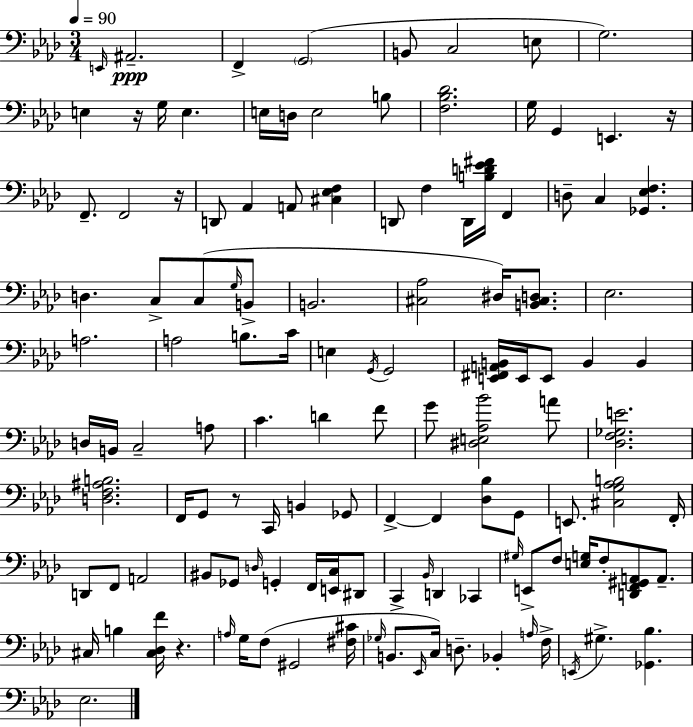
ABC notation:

X:1
T:
M:3/4
L:1/8
Q:1/4=90
K:Fm clef=bass
{=E,,/2} !ppp!!tenuto!^A,,6 | !accent!F,,2 (G,,4 | =B,, C,4 =E, | G,6) |
=E,2 z/2 G,/2 =E,3 | =E,/2 =D,/2 =E,4 =B, | [F,B,D]6 | G,/2 G,,2 =E,,3 z/2 |
!tenuto!F,,3/2 F,,4 z/2 | =D,, A,,2 =A,, [^C,E,F,]2 | =D,, F,2 =D,,/2 [=B,=DE^F]/2 =F,,2 | !tenuto!=D, C,2 [_G,,E,F,]3 |
=D,3 !accent!C, (C, {G,/2} !accent!=B,, | =B,,6 | [^C,A,]4 ^D,/2) [=B,,^C,=D,]3/2 | E,6 |
=A,6 | =A,4 =B,3/2 C/2 | =E,2 {/G,,/2} G,,4 | [=E,,^F,,=A,,=B,,]/2 =E,,/2 =E,, =B,,2 =B,,2 |
=D,/2 =B,,/2 !tenuto!C,4 =A, | C3 =D2 F | G [^D,=E,A,B]4 =A | [D,F,_G,=E]6 |
[=D,F,^A,=B,]6 | F,,/2 G,, z C,,/2 =B,,2 _G,, | !accent!F,,2- F,,2 [D,B,] G,, | =E,,3/2 [^C,G,A,=B,]4 .F,,/2 |
=D,, F,, =A,,4 | ^B,, _G,, {=D,/2} .=G,,2 F,,/2 [=E,,C,]/2 ^D,, | !accent!C,,2 {B,,/2} =D,,2 _C,,2 | {^G,/2} !accent!=E,, F, [=E,=G,]/2 .F, [=D,,F,,^G,,=A,,] !tenuto!=A,,3/2 |
^C,/2 =B,2 [^C,D,F]/2 z3 | {=A,/2} G,/2 (F, ^G,,4 [^F,^C]/2 | {_G,/2} =B,,3/2 {E,,/2} C,/2) !tenuto!=D,3/2 ._B,,2 {=A,/2} !accent!F,/2 | {/=E,,/2} !accent!^G,3 [_G,,B,]3 |
E,6 |]